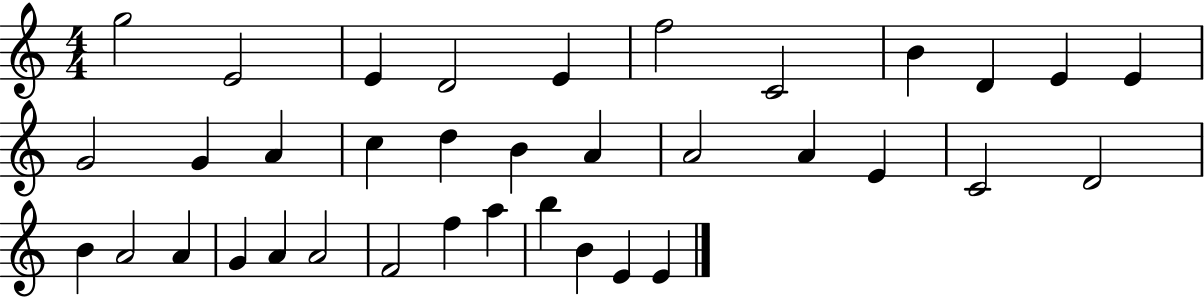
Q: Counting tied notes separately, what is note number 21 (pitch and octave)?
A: E4